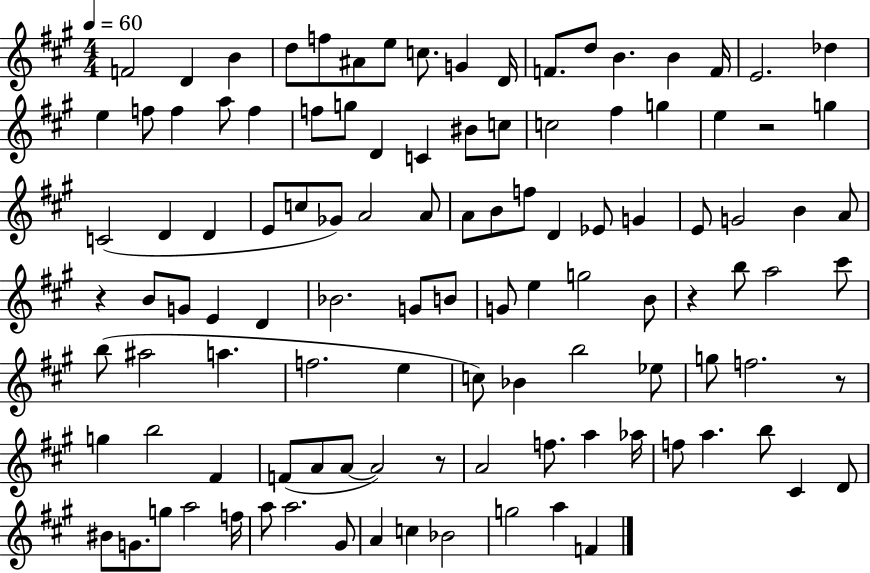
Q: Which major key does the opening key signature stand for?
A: A major